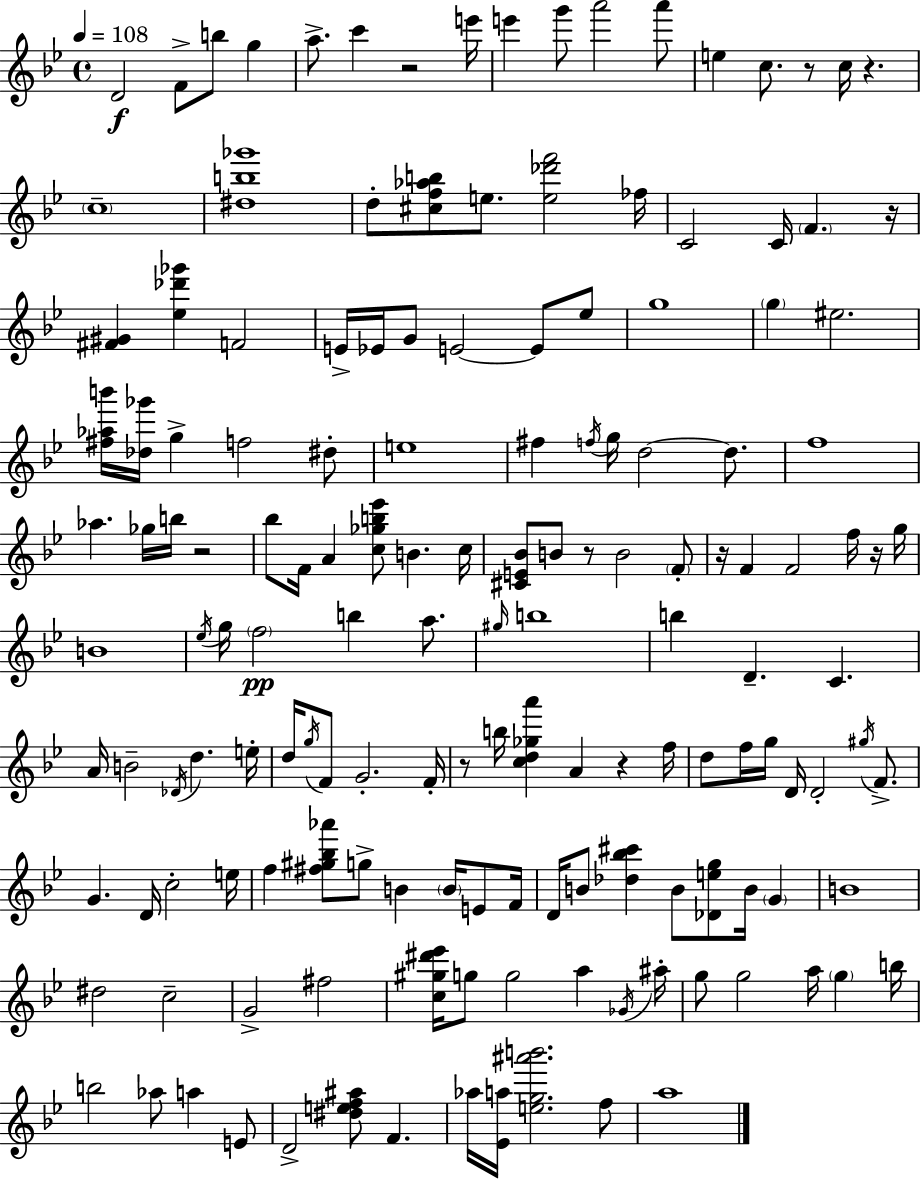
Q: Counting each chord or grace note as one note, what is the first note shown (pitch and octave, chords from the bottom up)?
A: D4